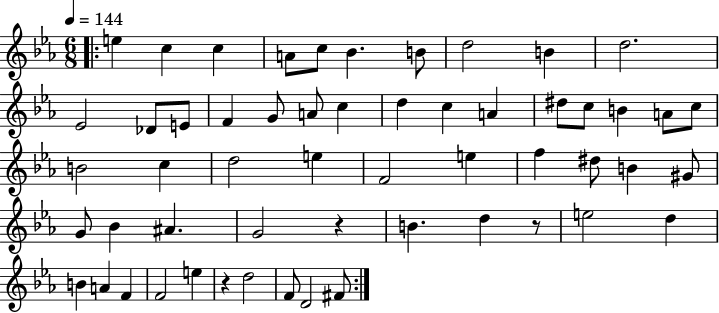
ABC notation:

X:1
T:
M:6/8
L:1/8
Q:1/4=144
K:Eb
|: =e2 c2 c2 | =A c B3 =B | d4 =B2 | d6 |
E4 _D =E | F2 G =A c2 | d2 c2 =A2 | ^d c =B2 =A c |
=B4 c2 | d4 =e2 | F4 =e2 | f2 ^d =B2 ^G |
G B2 ^A3 | G4 z2 | =B3 d2 z | =e4 d2 |
=B2 =A2 F2 | F4 =e2 | z2 d4 | F D4 ^F :|